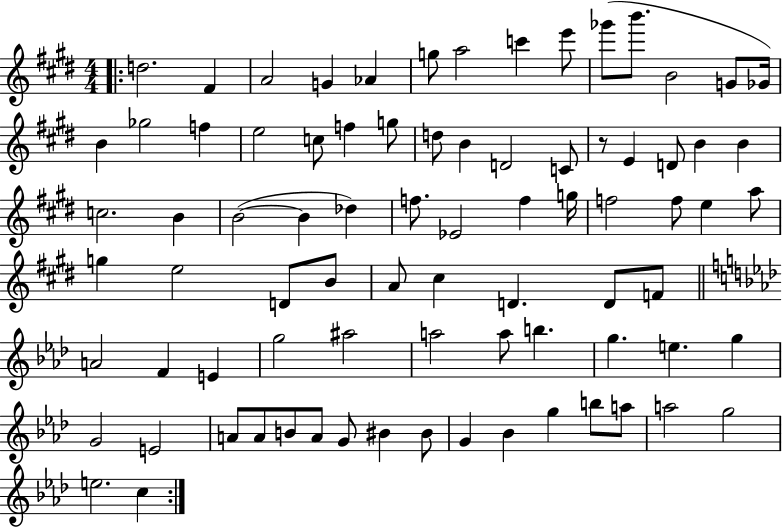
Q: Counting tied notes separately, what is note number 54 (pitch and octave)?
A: E4